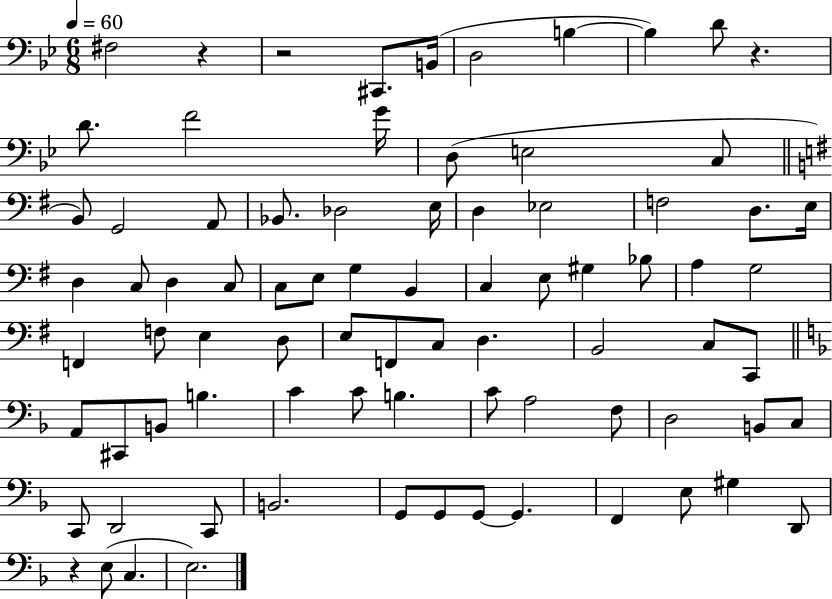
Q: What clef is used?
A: bass